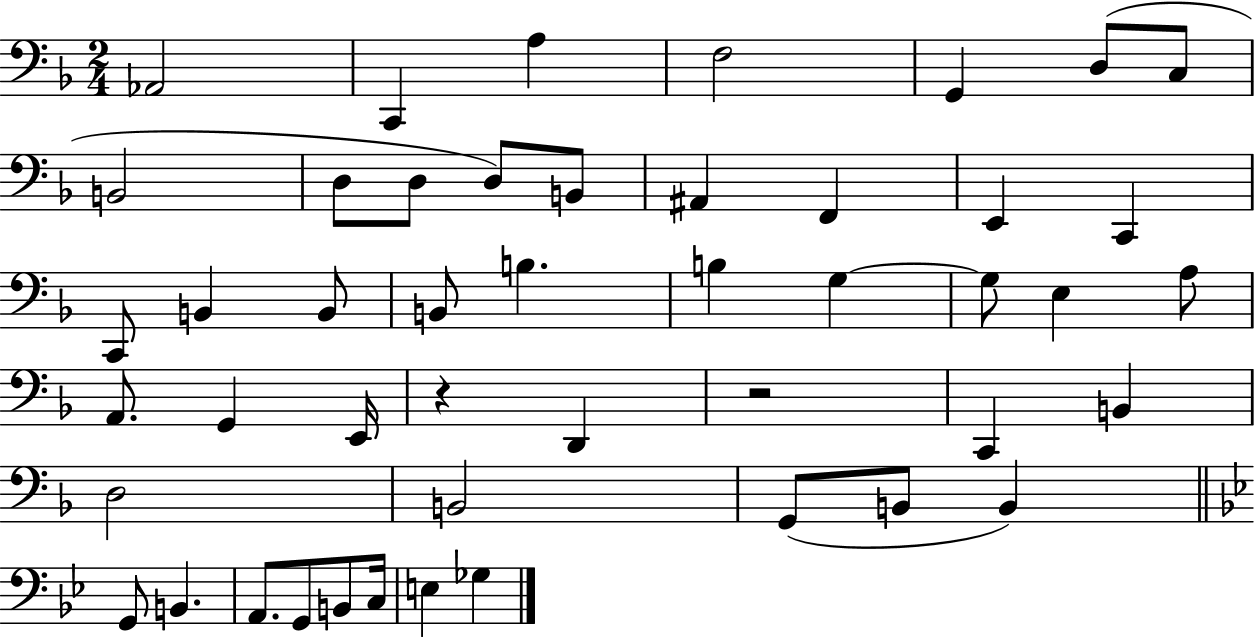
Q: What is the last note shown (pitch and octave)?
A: Gb3